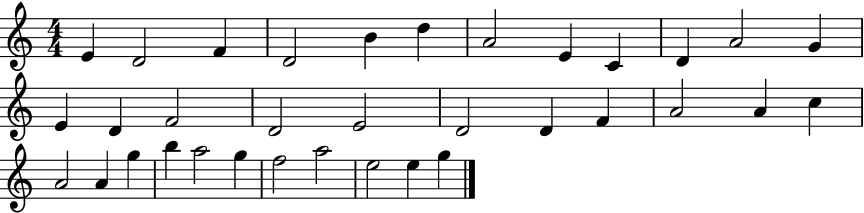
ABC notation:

X:1
T:
M:4/4
L:1/8
K:C
E2 D4 F2 | D4 B2 d2 | A4 E2 C2 | D2 A4 G2 |
E2 D2 F4 | D4 E4 | D4 D2 F2 | A4 A2 c2 |
A4 A2 g2 | b2 a4 g2 | f4 a4 | e4 e2 g2 |]